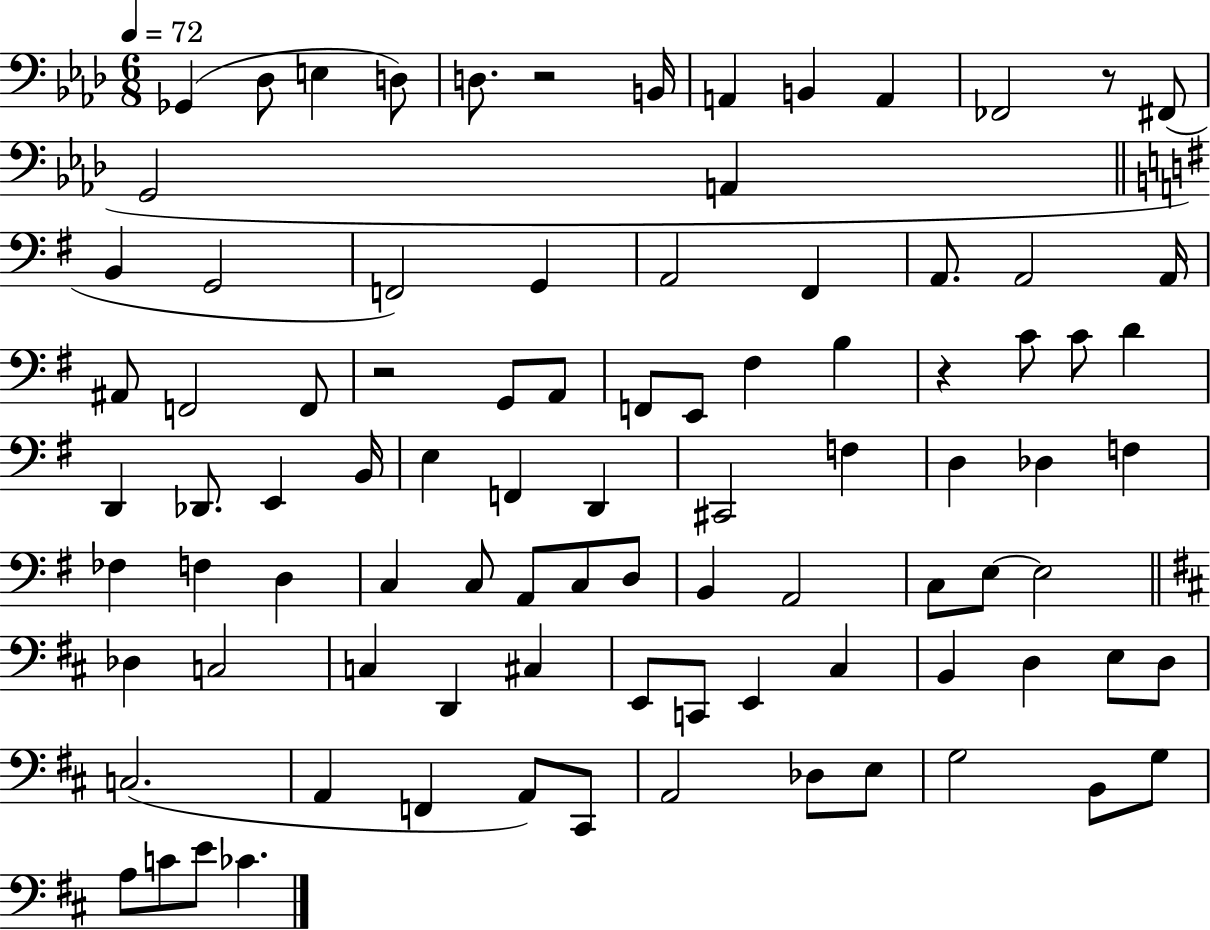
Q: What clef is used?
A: bass